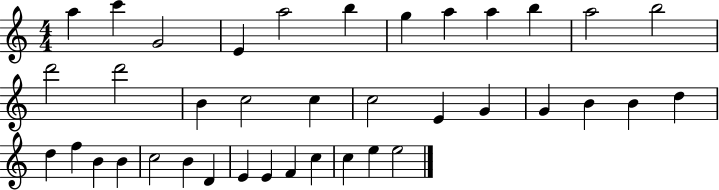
A5/q C6/q G4/h E4/q A5/h B5/q G5/q A5/q A5/q B5/q A5/h B5/h D6/h D6/h B4/q C5/h C5/q C5/h E4/q G4/q G4/q B4/q B4/q D5/q D5/q F5/q B4/q B4/q C5/h B4/q D4/q E4/q E4/q F4/q C5/q C5/q E5/q E5/h